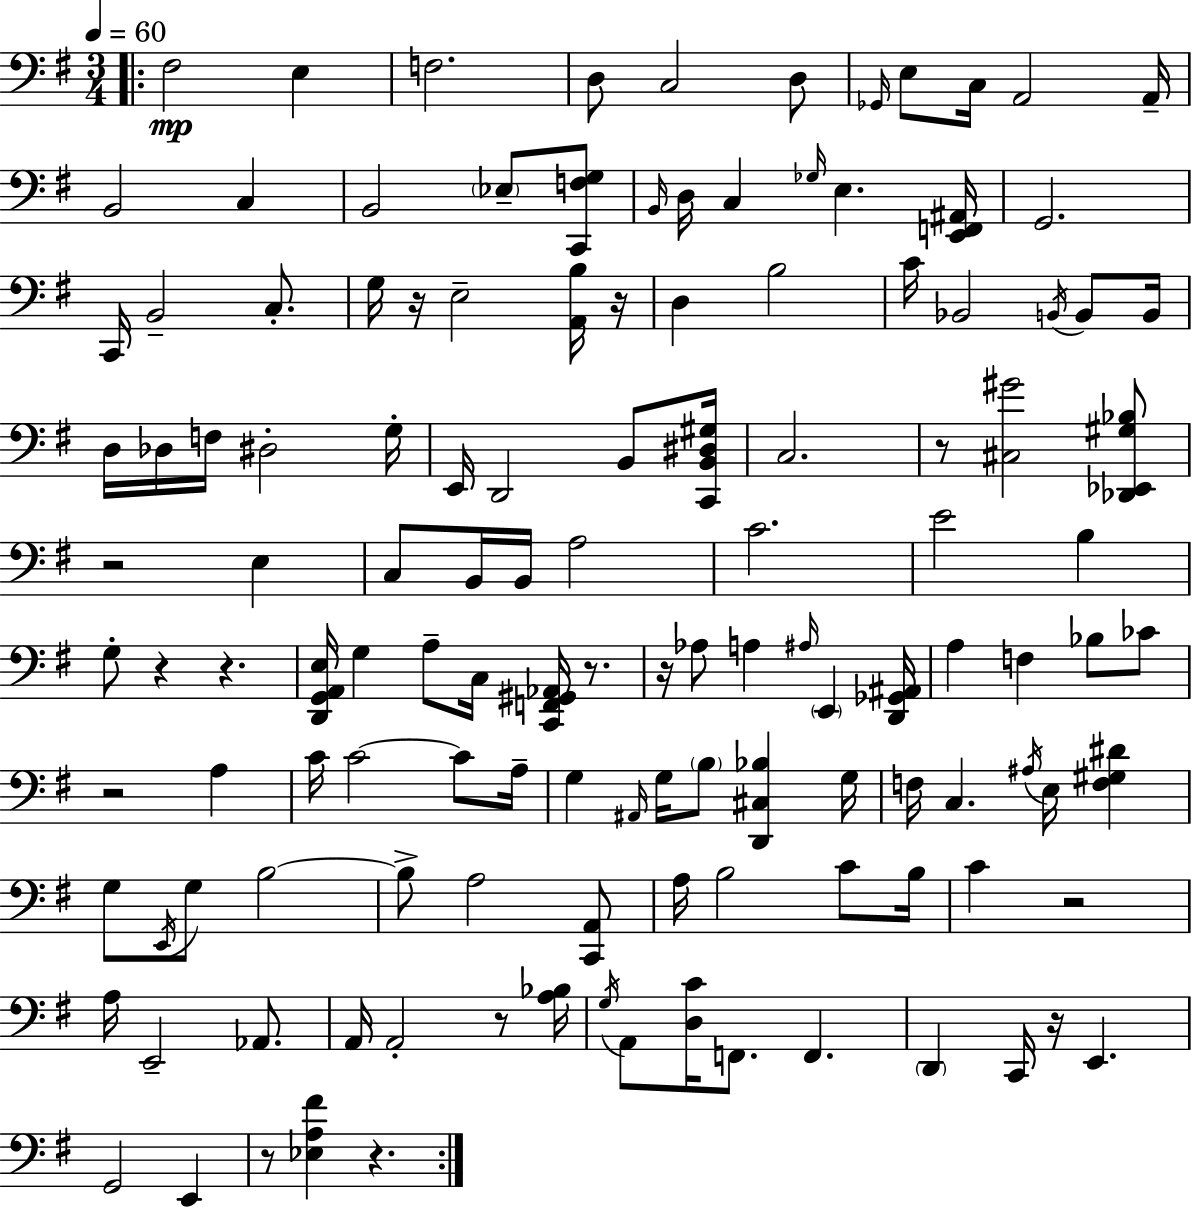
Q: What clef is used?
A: bass